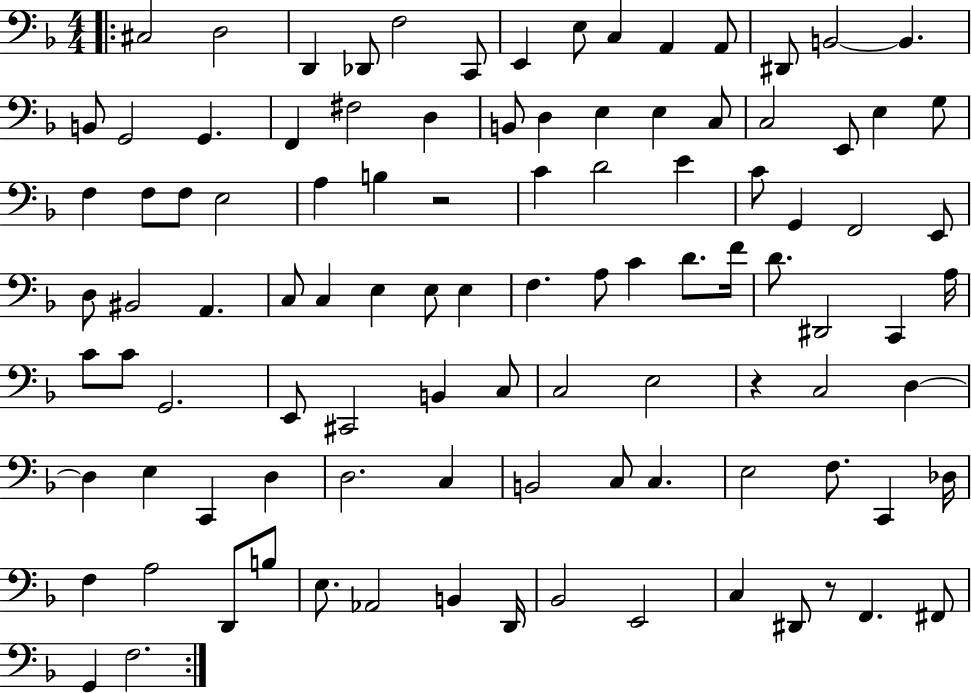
{
  \clef bass
  \numericTimeSignature
  \time 4/4
  \key f \major
  \repeat volta 2 { \bar ".|:" cis2 d2 | d,4 des,8 f2 c,8 | e,4 e8 c4 a,4 a,8 | dis,8 b,2~ b,4. | \break b,8 g,2 g,4. | f,4 fis2 d4 | b,8 d4 e4 e4 c8 | c2 e,8 e4 g8 | \break f4 f8 f8 e2 | a4 b4 r2 | c'4 d'2 e'4 | c'8 g,4 f,2 e,8 | \break d8 bis,2 a,4. | c8 c4 e4 e8 e4 | f4. a8 c'4 d'8. f'16 | d'8. dis,2 c,4 a16 | \break c'8 c'8 g,2. | e,8 cis,2 b,4 c8 | c2 e2 | r4 c2 d4~ | \break d4 e4 c,4 d4 | d2. c4 | b,2 c8 c4. | e2 f8. c,4 des16 | \break f4 a2 d,8 b8 | e8. aes,2 b,4 d,16 | bes,2 e,2 | c4 dis,8 r8 f,4. fis,8 | \break g,4 f2. | }
}